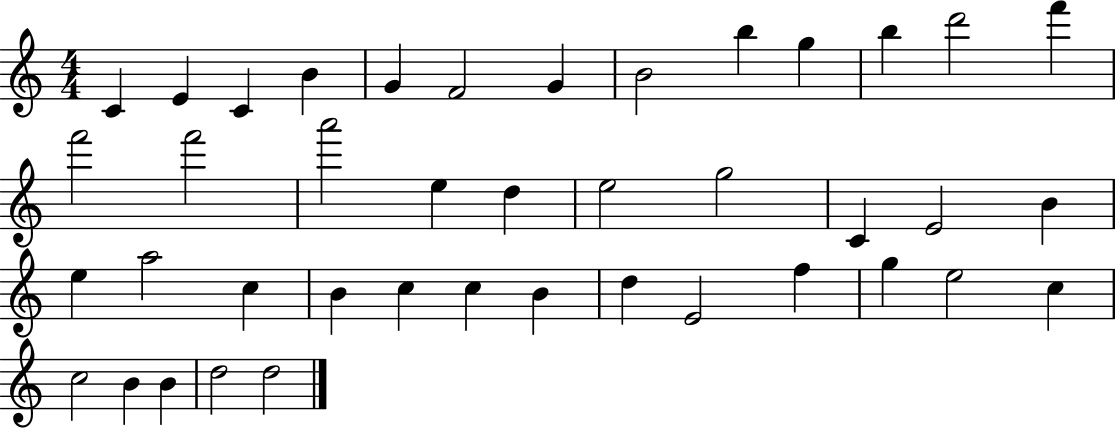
{
  \clef treble
  \numericTimeSignature
  \time 4/4
  \key c \major
  c'4 e'4 c'4 b'4 | g'4 f'2 g'4 | b'2 b''4 g''4 | b''4 d'''2 f'''4 | \break f'''2 f'''2 | a'''2 e''4 d''4 | e''2 g''2 | c'4 e'2 b'4 | \break e''4 a''2 c''4 | b'4 c''4 c''4 b'4 | d''4 e'2 f''4 | g''4 e''2 c''4 | \break c''2 b'4 b'4 | d''2 d''2 | \bar "|."
}